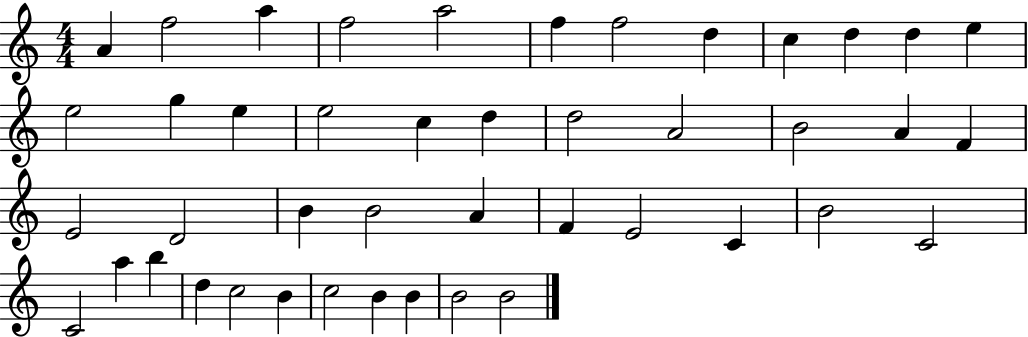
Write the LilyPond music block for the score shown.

{
  \clef treble
  \numericTimeSignature
  \time 4/4
  \key c \major
  a'4 f''2 a''4 | f''2 a''2 | f''4 f''2 d''4 | c''4 d''4 d''4 e''4 | \break e''2 g''4 e''4 | e''2 c''4 d''4 | d''2 a'2 | b'2 a'4 f'4 | \break e'2 d'2 | b'4 b'2 a'4 | f'4 e'2 c'4 | b'2 c'2 | \break c'2 a''4 b''4 | d''4 c''2 b'4 | c''2 b'4 b'4 | b'2 b'2 | \break \bar "|."
}